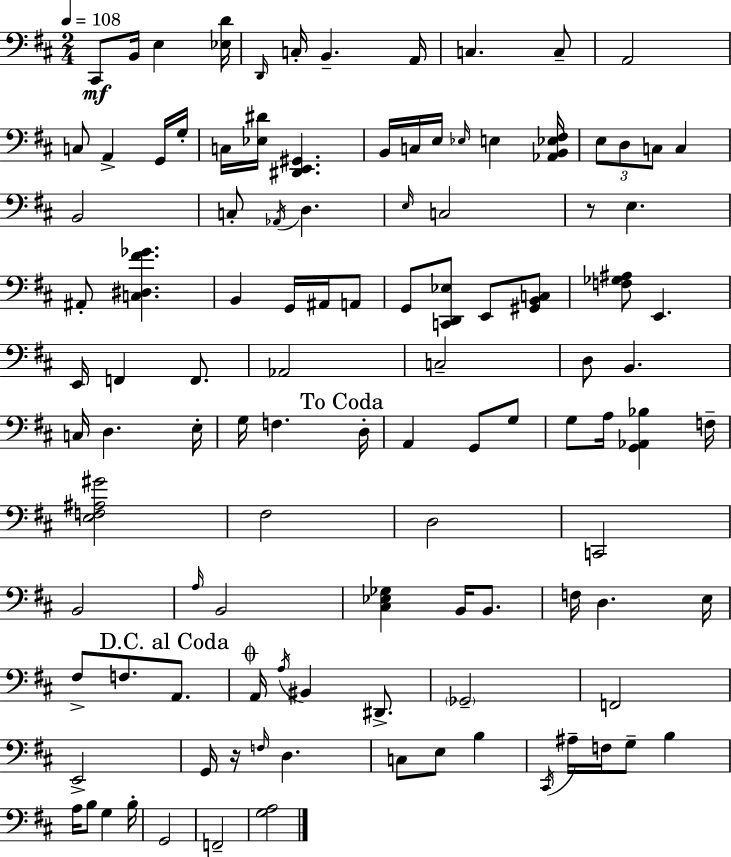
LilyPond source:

{
  \clef bass
  \numericTimeSignature
  \time 2/4
  \key d \major
  \tempo 4 = 108
  cis,8\mf b,16 e4 <ees d'>16 | \grace { d,16 } c16-. b,4.-- a,16 | c4. c8-- | a,2 | \break c8 a,4-> g,16 g16-. | c16 <ees dis'>16 <dis, e, gis,>4. | b,16 c16 e16 \grace { ees16 } e4 <aes, b, ees fis>16 | \tuplet 3/2 { e8 d8 c8 } c4 | \break b,2 | c8-. \acciaccatura { aes,16 } d4. | \grace { e16 } c2 | r8 e4. | \break ais,8-. <c dis fis' ges'>4. | b,4 g,16 ais,16 a,8 | g,8 <c, d, ees>8 e,8 <gis, b, c>8 | <f ges ais>8 e,4. | \break e,16 f,4 f,8. | aes,2 | c2-- | d8 b,4. | \break c16 d4. e16-. | g16 f4. d16-. | \once \override Score.RehearsalMark.break-visibility = #begin-of-line-invisible \once \override Score.RehearsalMark.self-alignment-X = #RIGHT \mark "To Coda" a,4 g,8 g8 | g8 a16 <g, aes, bes>4 f16-- | \break <e f ais gis'>2 | fis2 | d2 | c,2 | \break b,2 | \grace { a16 } b,2 | <cis ees ges>4 b,16 b,8. | f16 d4. e16 | \break fis8-> f8. a,8. | \once \override Score.RehearsalMark.break-visibility = #begin-of-line-invisible \once \override Score.RehearsalMark.self-alignment-X = #RIGHT \mark "D.C. al Coda" <>^\markup { \musicglyph "scripts.coda" } a,16 \acciaccatura { a16 } bis,4 dis,8.-> | \parenthesize ges,2-- | f,2 | \break e,2-> | g,16 r16 \grace { f16 } d4. | c8 e8 b4 | \acciaccatura { cis,16 } ais16-- f16 g8-- b4 | \break a16 b8 g4 b16-. | g,2 | f,2-- | <g a>2 | \break \bar "|."
}